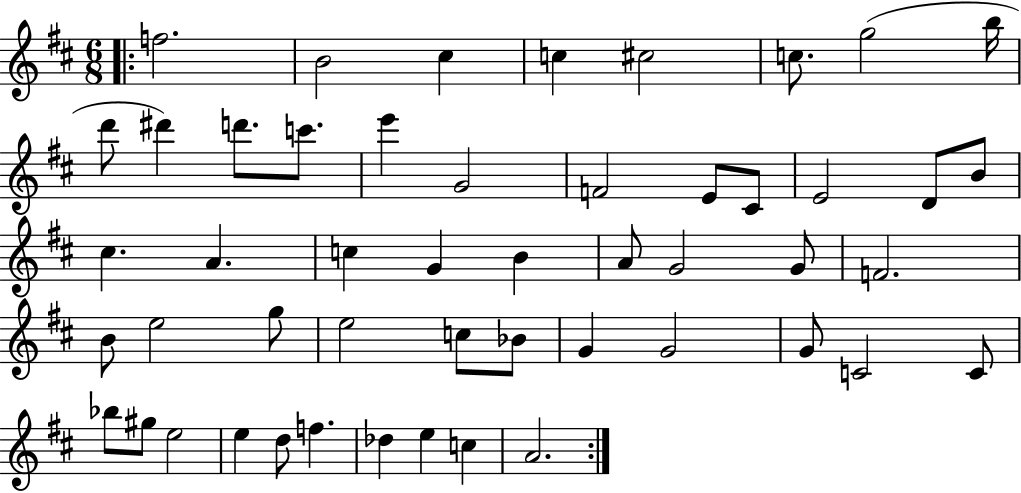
{
  \clef treble
  \numericTimeSignature
  \time 6/8
  \key d \major
  \repeat volta 2 { \bar ".|:" f''2. | b'2 cis''4 | c''4 cis''2 | c''8. g''2( b''16 | \break d'''8 dis'''4) d'''8. c'''8. | e'''4 g'2 | f'2 e'8 cis'8 | e'2 d'8 b'8 | \break cis''4. a'4. | c''4 g'4 b'4 | a'8 g'2 g'8 | f'2. | \break b'8 e''2 g''8 | e''2 c''8 bes'8 | g'4 g'2 | g'8 c'2 c'8 | \break bes''8 gis''8 e''2 | e''4 d''8 f''4. | des''4 e''4 c''4 | a'2. | \break }
}